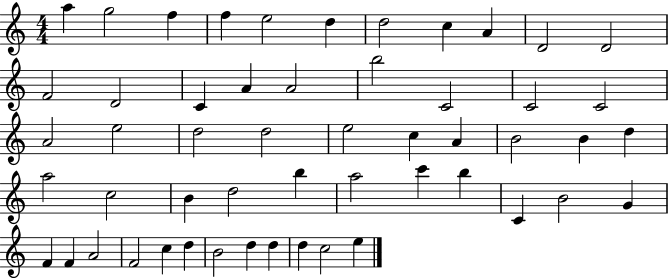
{
  \clef treble
  \numericTimeSignature
  \time 4/4
  \key c \major
  a''4 g''2 f''4 | f''4 e''2 d''4 | d''2 c''4 a'4 | d'2 d'2 | \break f'2 d'2 | c'4 a'4 a'2 | b''2 c'2 | c'2 c'2 | \break a'2 e''2 | d''2 d''2 | e''2 c''4 a'4 | b'2 b'4 d''4 | \break a''2 c''2 | b'4 d''2 b''4 | a''2 c'''4 b''4 | c'4 b'2 g'4 | \break f'4 f'4 a'2 | f'2 c''4 d''4 | b'2 d''4 d''4 | d''4 c''2 e''4 | \break \bar "|."
}